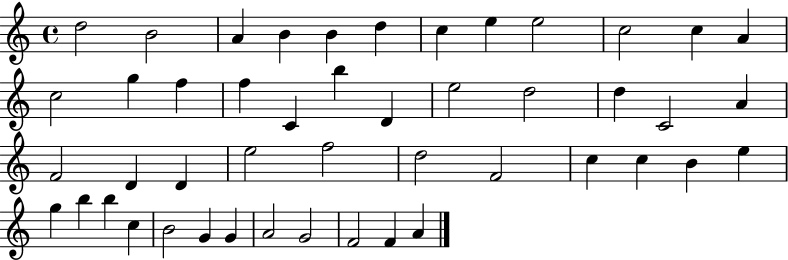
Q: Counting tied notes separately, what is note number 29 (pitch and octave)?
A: F5